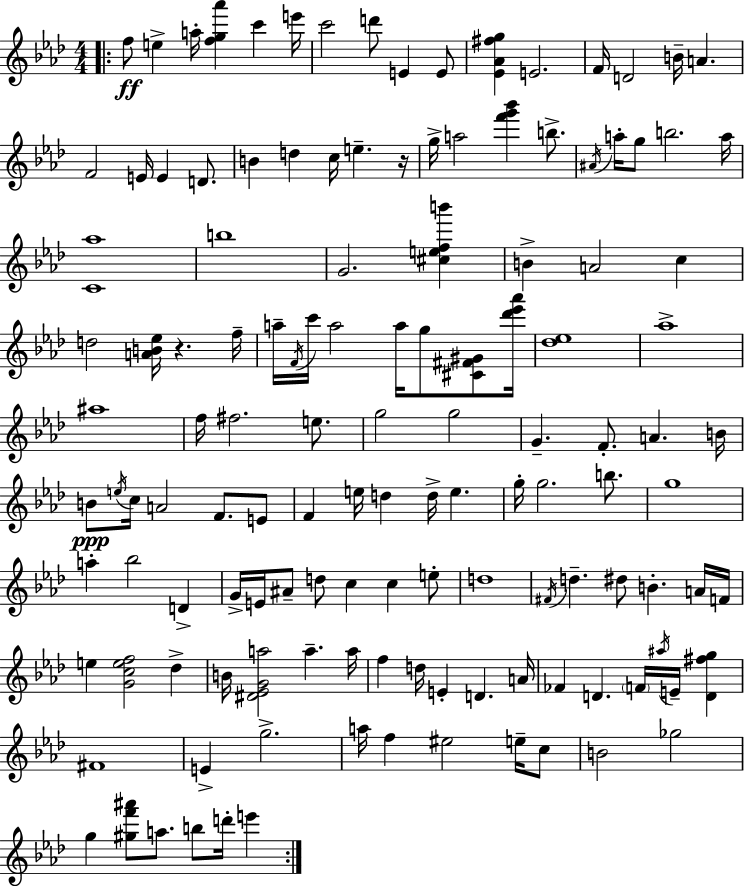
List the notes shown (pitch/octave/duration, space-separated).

F5/e E5/q A5/s [F5,G5,Ab6]/q C6/q E6/s C6/h D6/e E4/q E4/e [Eb4,Ab4,F#5,G5]/q E4/h. F4/s D4/h B4/s A4/q. F4/h E4/s E4/q D4/e. B4/q D5/q C5/s E5/q. R/s G5/s A5/h [F6,G6,Bb6]/q B5/e. {A#4/s} A5/s G5/e B5/h. A5/s [C4,Ab5]/w B5/w G4/h. [C#5,E5,F5,B6]/q B4/q A4/h C5/q D5/h [A4,B4,Eb5]/s R/q. F5/s A5/s {F4/s} C6/s A5/h A5/s G5/e [C#4,F#4,G#4]/e [Db6,Eb6,Ab6]/s [Db5,Eb5]/w Ab5/w A#5/w F5/s F#5/h. E5/e. G5/h G5/h G4/q. F4/e. A4/q. B4/s B4/e {E5/s} C5/s A4/h F4/e. E4/e F4/q E5/s D5/q D5/s E5/q. G5/s G5/h. B5/e. G5/w A5/q Bb5/h D4/q G4/s E4/s A#4/e D5/e C5/q C5/q E5/e D5/w {F#4/s} D5/q. D#5/e B4/q. A4/s F4/s E5/q [G4,C5,E5,F5]/h Db5/q B4/s [D#4,Eb4,G4,A5]/h A5/q. A5/s F5/q D5/s E4/q D4/q. A4/s Fb4/q D4/q. F4/s {A#5/s} E4/s [D4,F#5,G5]/q F#4/w E4/q G5/h. A5/s F5/q E#5/h E5/s C5/e B4/h Gb5/h G5/q [G#5,F6,A#6]/e A5/e. B5/e D6/s E6/q